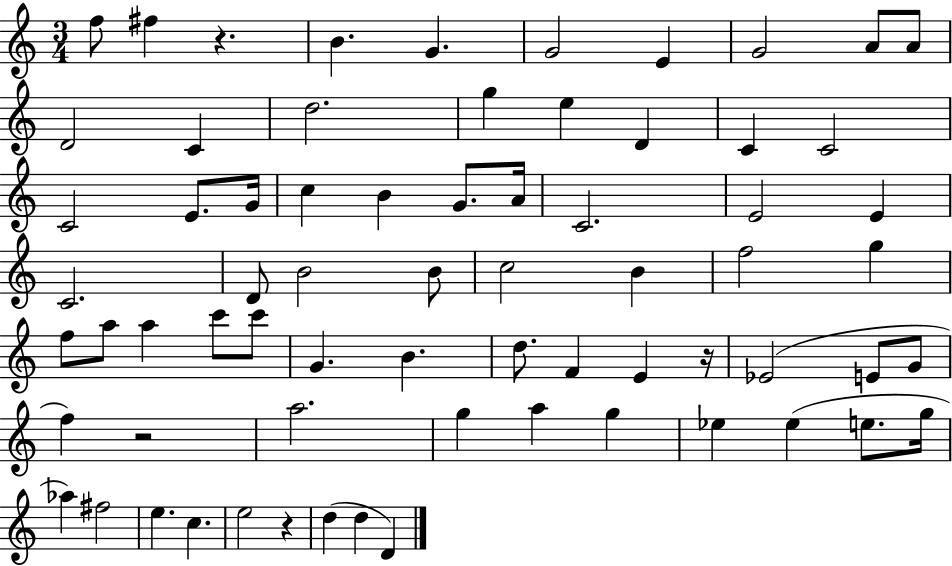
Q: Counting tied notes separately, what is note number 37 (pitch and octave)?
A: A5